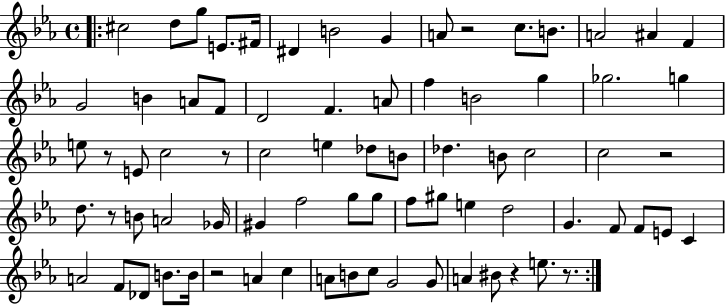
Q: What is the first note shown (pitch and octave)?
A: C#5